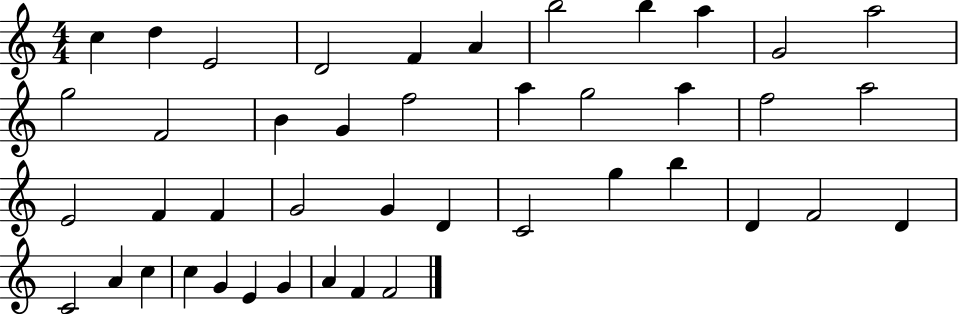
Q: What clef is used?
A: treble